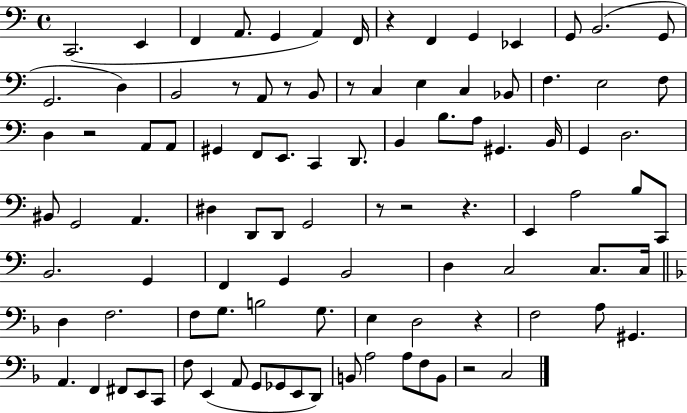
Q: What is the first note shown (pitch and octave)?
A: C2